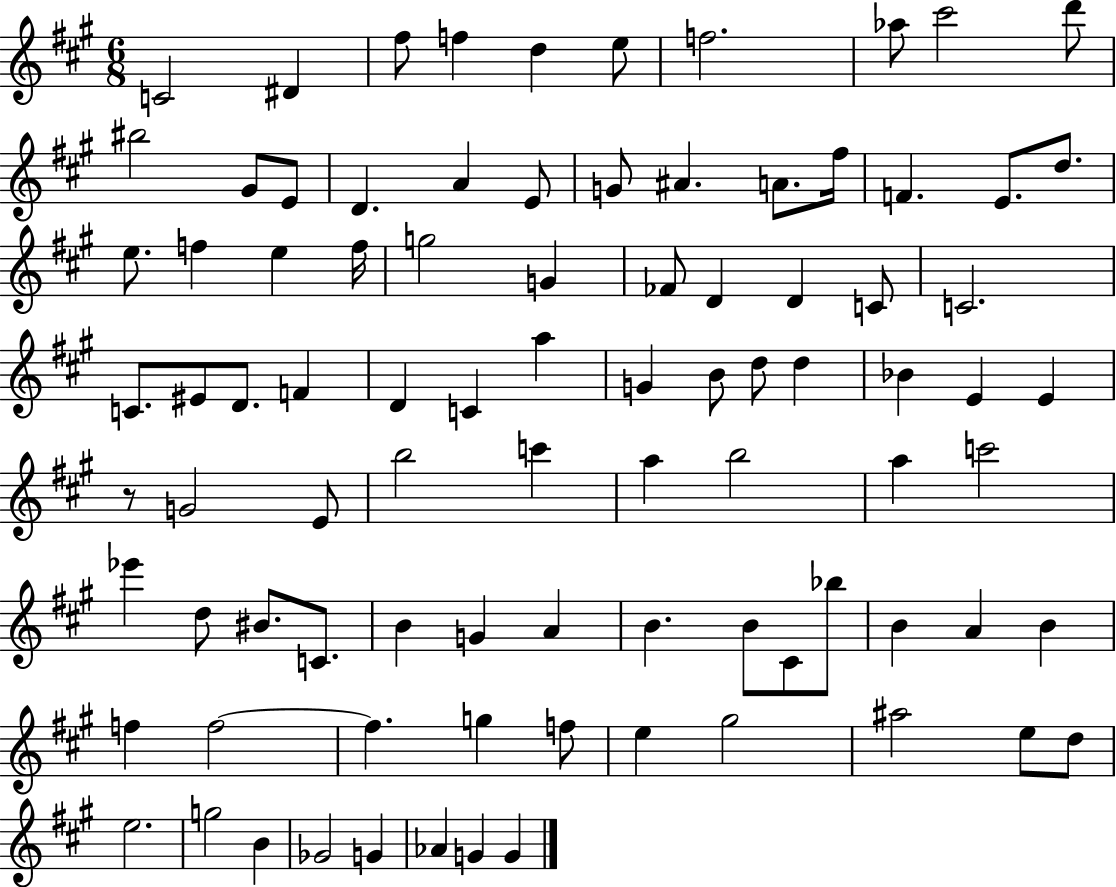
C4/h D#4/q F#5/e F5/q D5/q E5/e F5/h. Ab5/e C#6/h D6/e B#5/h G#4/e E4/e D4/q. A4/q E4/e G4/e A#4/q. A4/e. F#5/s F4/q. E4/e. D5/e. E5/e. F5/q E5/q F5/s G5/h G4/q Fb4/e D4/q D4/q C4/e C4/h. C4/e. E#4/e D4/e. F4/q D4/q C4/q A5/q G4/q B4/e D5/e D5/q Bb4/q E4/q E4/q R/e G4/h E4/e B5/h C6/q A5/q B5/h A5/q C6/h Eb6/q D5/e B#4/e. C4/e. B4/q G4/q A4/q B4/q. B4/e C#4/e Bb5/e B4/q A4/q B4/q F5/q F5/h F5/q. G5/q F5/e E5/q G#5/h A#5/h E5/e D5/e E5/h. G5/h B4/q Gb4/h G4/q Ab4/q G4/q G4/q